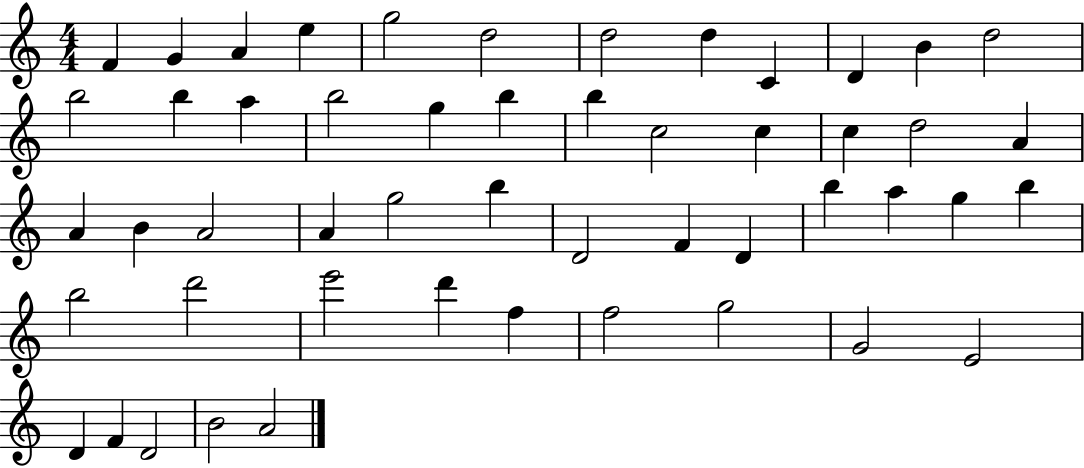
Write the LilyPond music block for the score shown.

{
  \clef treble
  \numericTimeSignature
  \time 4/4
  \key c \major
  f'4 g'4 a'4 e''4 | g''2 d''2 | d''2 d''4 c'4 | d'4 b'4 d''2 | \break b''2 b''4 a''4 | b''2 g''4 b''4 | b''4 c''2 c''4 | c''4 d''2 a'4 | \break a'4 b'4 a'2 | a'4 g''2 b''4 | d'2 f'4 d'4 | b''4 a''4 g''4 b''4 | \break b''2 d'''2 | e'''2 d'''4 f''4 | f''2 g''2 | g'2 e'2 | \break d'4 f'4 d'2 | b'2 a'2 | \bar "|."
}